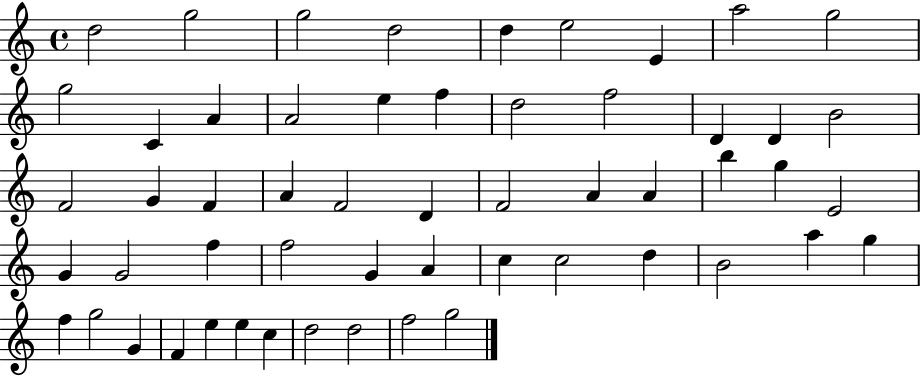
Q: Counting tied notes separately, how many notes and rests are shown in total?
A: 55